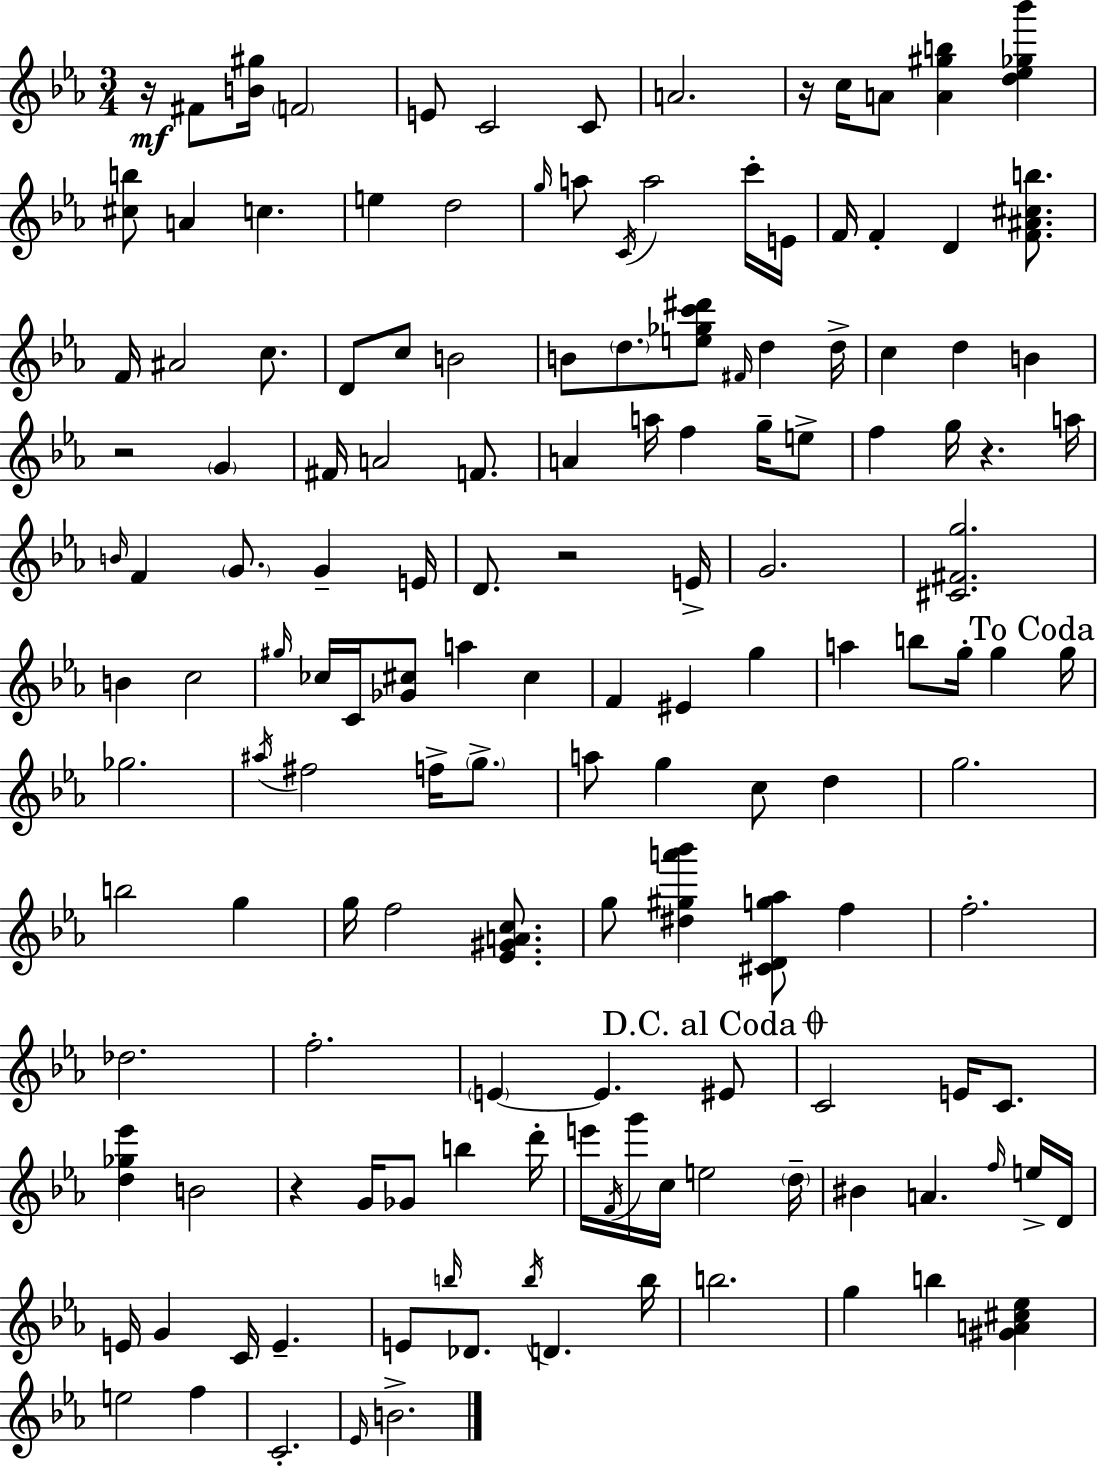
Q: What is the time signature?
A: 3/4